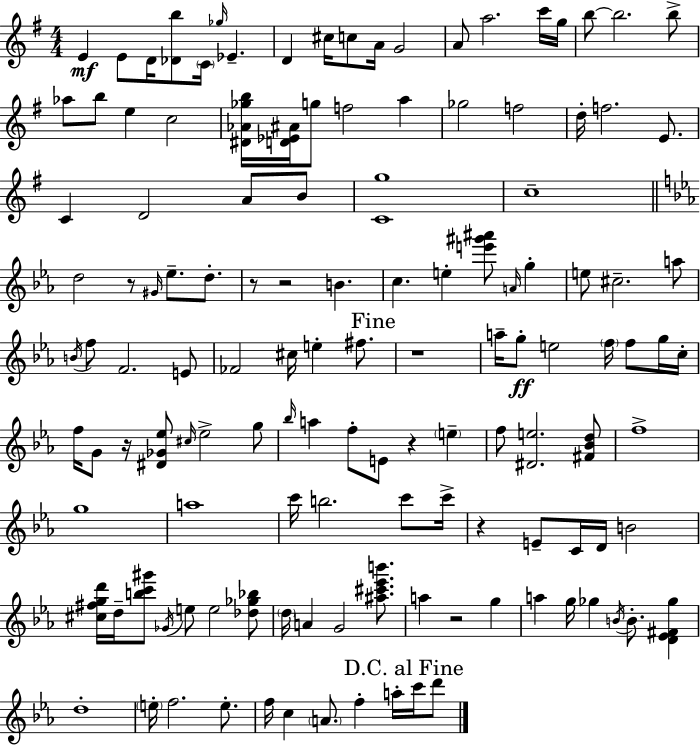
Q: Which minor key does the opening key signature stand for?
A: E minor